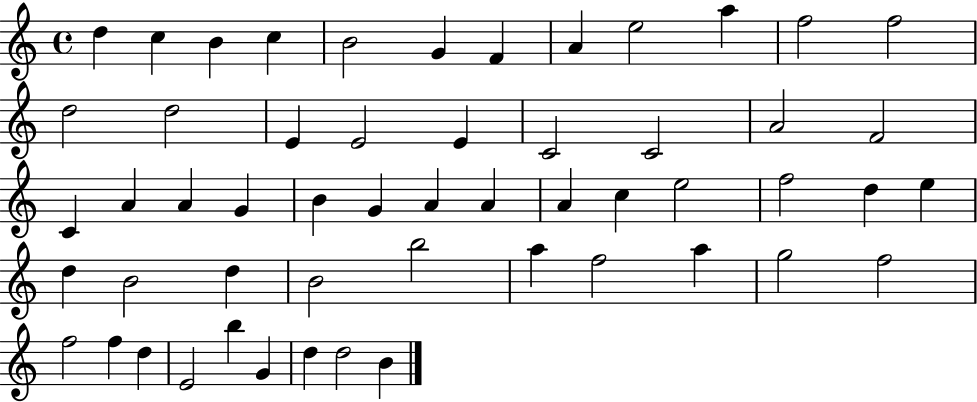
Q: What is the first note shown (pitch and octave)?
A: D5